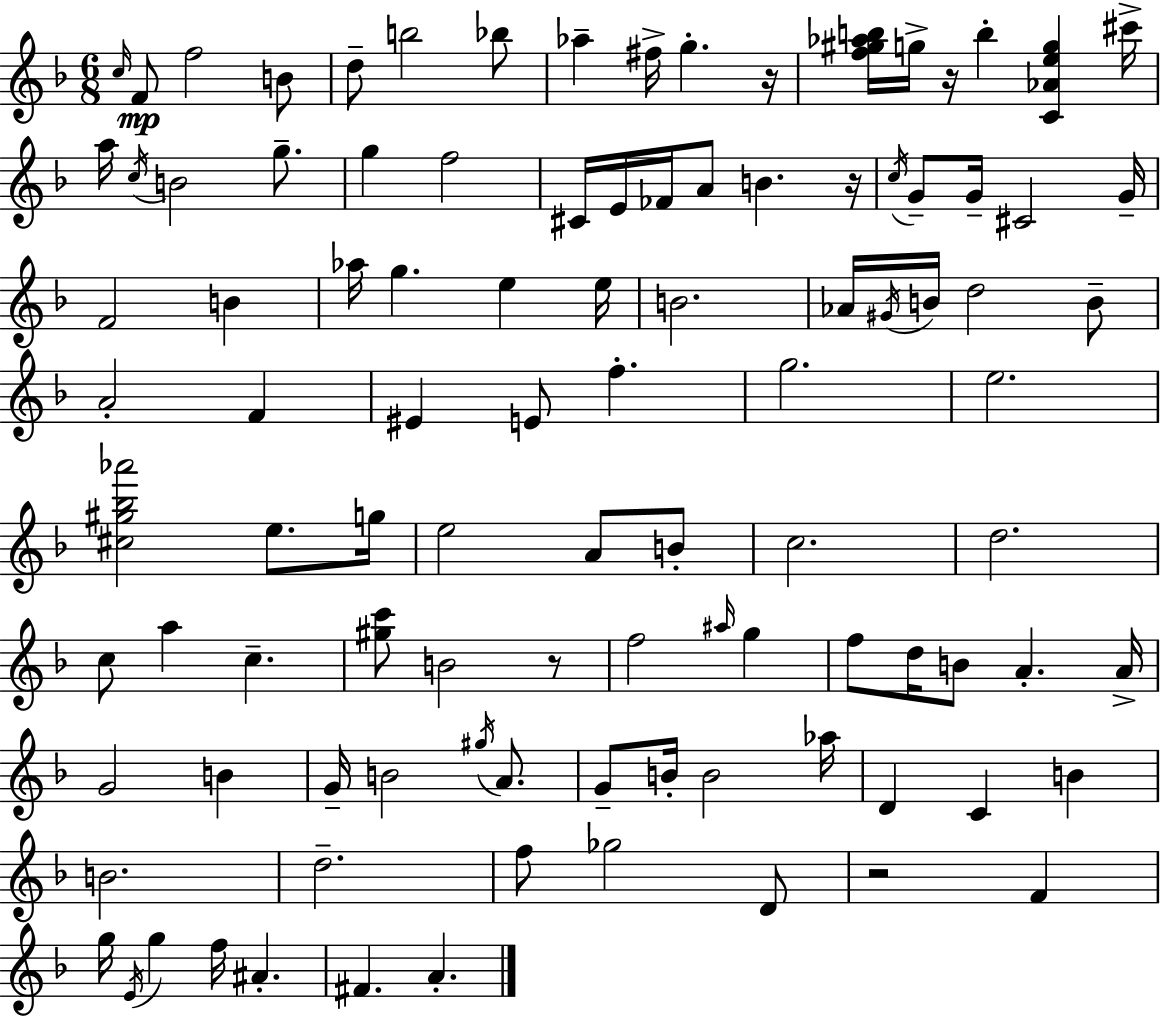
{
  \clef treble
  \numericTimeSignature
  \time 6/8
  \key f \major
  \grace { c''16 }\mp f'8 f''2 b'8 | d''8-- b''2 bes''8 | aes''4-- fis''16-> g''4.-. r16 | <f'' gis'' aes'' b''>16 g''16-> r16 b''4-. <c' aes' e'' g''>4 cis'''16-> | \break a''16 \acciaccatura { c''16 } b'2 g''8.-- | g''4 f''2 | cis'16 e'16 fes'16 a'8 b'4. r16 | \acciaccatura { c''16 } g'8-- g'16-- cis'2 g'16-- | \break f'2 b'4 | aes''16 g''4. e''4 e''16 | b'2. | aes'16 \acciaccatura { gis'16 } b'16 d''2 b'8-- | \break a'2-. f'4 | eis'4 e'8 f''4.-. | g''2. | e''2. | \break <cis'' gis'' bes'' aes'''>2 e''8. g''16 | e''2 a'8 b'8-. | c''2. | d''2. | \break c''8 a''4 c''4.-- | <gis'' c'''>8 b'2 r8 | f''2 \grace { ais''16 } g''4 | f''8 d''16 b'8 a'4.-. a'16-> | \break g'2 b'4 | g'16-- b'2 \acciaccatura { gis''16 } a'8. | g'8-- b'16-. b'2 aes''16 | d'4 c'4 b'4 | \break b'2. | d''2.-- | f''8 ges''2 d'8 | r2 f'4 | \break g''16 \acciaccatura { e'16 } g''4 f''16 ais'4.-. | fis'4. a'4.-. | \bar "|."
}